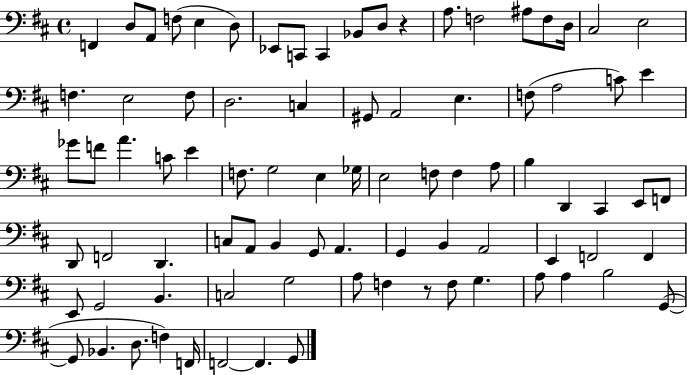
{
  \clef bass
  \time 4/4
  \defaultTimeSignature
  \key d \major
  f,4 d8 a,8 f8( e4 d8) | ees,8 c,8 c,4 bes,8 d8 r4 | a8. f2 ais8 f8 d16 | cis2 e2 | \break f4. e2 f8 | d2. c4 | gis,8 a,2 e4. | f8( a2 c'8) e'4 | \break ges'8 f'8 a'4. c'8 e'4 | f8. g2 e4 ges16 | e2 f8 f4 a8 | b4 d,4 cis,4 e,8 f,8 | \break d,8 f,2 d,4. | c8 a,8 b,4 g,8 a,4. | g,4 b,4 a,2 | e,4 f,2 f,4 | \break e,8 g,2 b,4. | c2 g2 | a8 f4 r8 f8 g4. | a8 a4 b2 g,8~( | \break g,8 bes,4. d8. f4) f,16 | f,2~ f,4. g,8 | \bar "|."
}